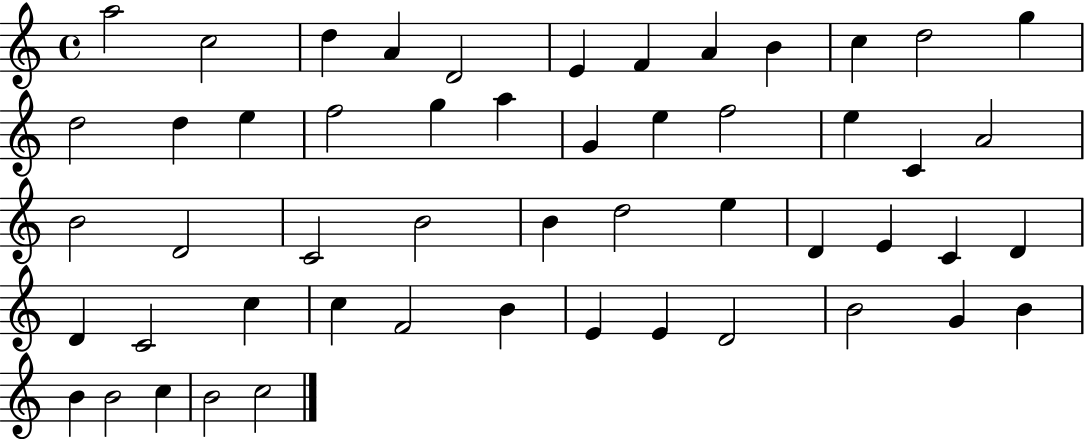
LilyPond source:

{
  \clef treble
  \time 4/4
  \defaultTimeSignature
  \key c \major
  a''2 c''2 | d''4 a'4 d'2 | e'4 f'4 a'4 b'4 | c''4 d''2 g''4 | \break d''2 d''4 e''4 | f''2 g''4 a''4 | g'4 e''4 f''2 | e''4 c'4 a'2 | \break b'2 d'2 | c'2 b'2 | b'4 d''2 e''4 | d'4 e'4 c'4 d'4 | \break d'4 c'2 c''4 | c''4 f'2 b'4 | e'4 e'4 d'2 | b'2 g'4 b'4 | \break b'4 b'2 c''4 | b'2 c''2 | \bar "|."
}